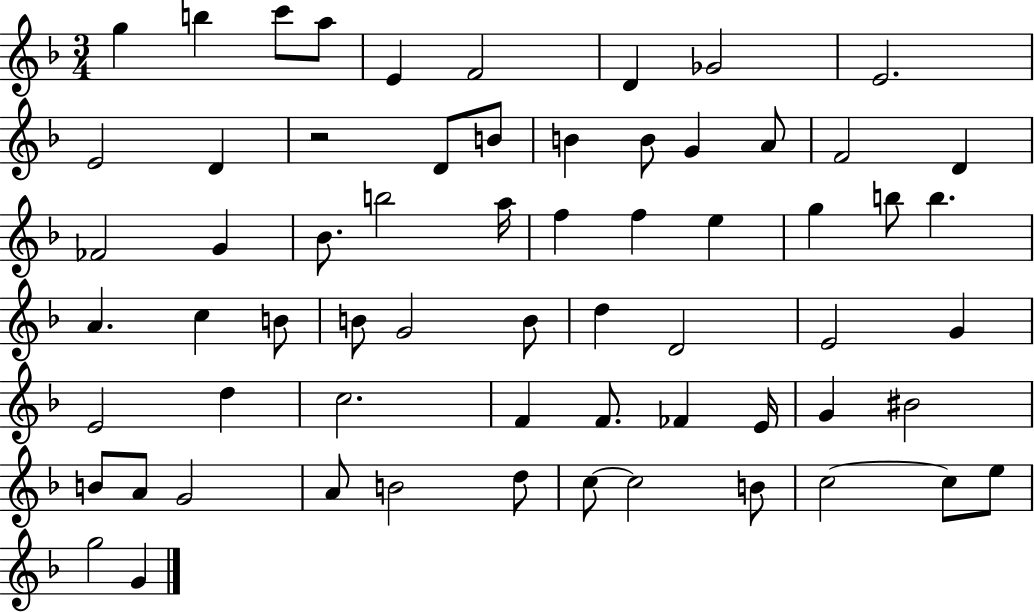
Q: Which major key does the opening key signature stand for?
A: F major